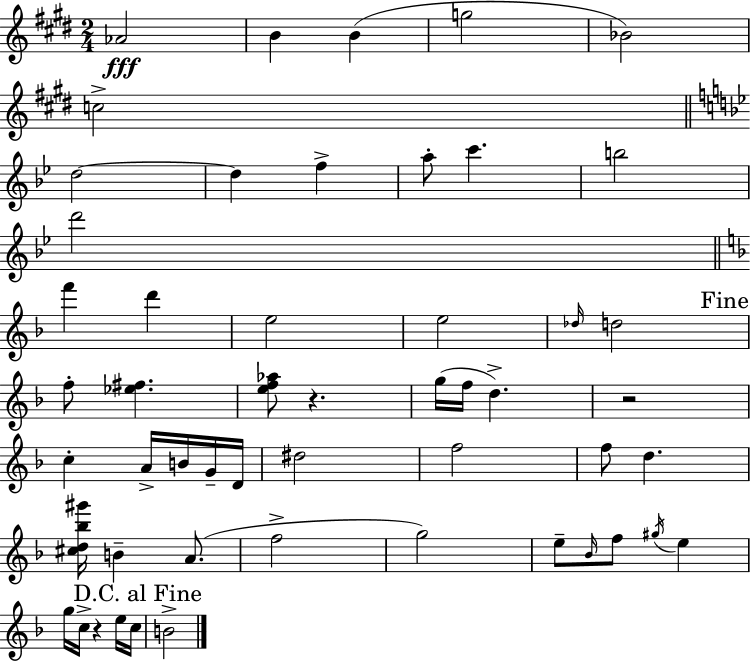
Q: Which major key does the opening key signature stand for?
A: E major